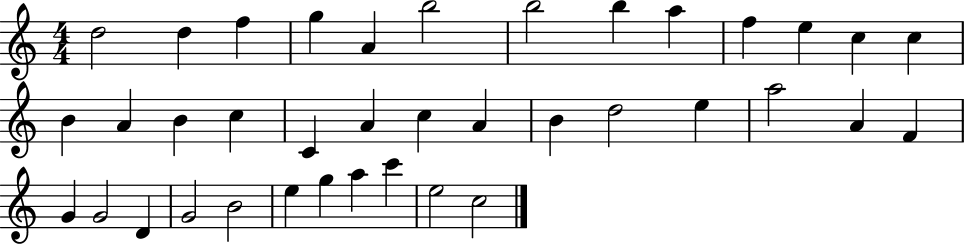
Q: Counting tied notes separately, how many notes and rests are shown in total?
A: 38